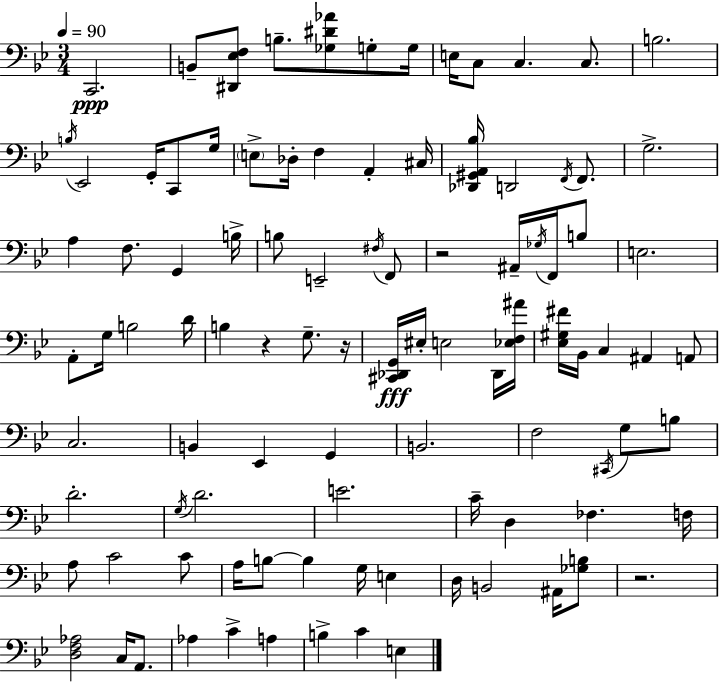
{
  \clef bass
  \numericTimeSignature
  \time 3/4
  \key g \minor
  \tempo 4 = 90
  c,2.\ppp | b,8-- <dis, ees f>8 b8.-- <ges dis' aes'>8 g8-. g16 | e16 c8 c4. c8. | b2. | \break \acciaccatura { b16 } ees,2 g,16-. c,8 g16 | \parenthesize e8-> des16-. f4 a,4-. cis16 | <des, gis, a, bes>16 d,2 \acciaccatura { f,16 } f,8. | g2.-> | \break a4 f8. g,4 b16-> | b8 e,2-- \acciaccatura { fis16 } f,8 | r2 ais,16-- \acciaccatura { ges16 } f,16 b8 | e2. | \break a,8-. g16 b2 d'16 | b4 r4 g8.-- r16 | <cis, des, g,>16\fff eis16-. e2 des,16 <ees f ais'>16 | <ees gis fis'>16 bes,16 c4 ais,4 a,8 | \break c2. | b,4 ees,4 g,4 | b,2. | f2 \acciaccatura { cis,16 } g8 b8 | \break d'2.-. | \acciaccatura { g16 } d'2. | e'2. | c'16-- d4 fes4. f16 | \break a8 c'2 c'8 | a16 b8~ b4 g16 e4 | d16 b,2 ais,16 <ges b>8 | r2. | \break <d f aes>2 c16 a,8. | aes4 c'4-> a4 | b4-> c'4 e4 | \bar "|."
}